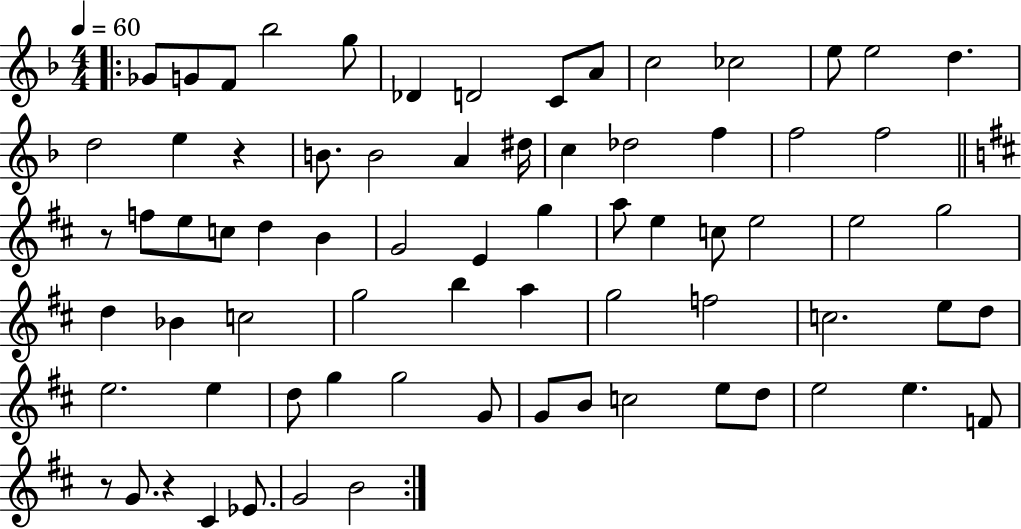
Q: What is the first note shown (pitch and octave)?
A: Gb4